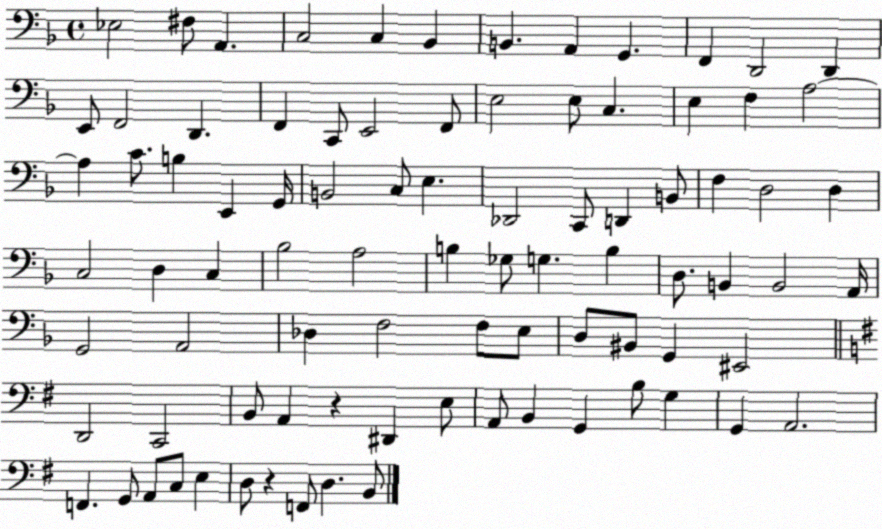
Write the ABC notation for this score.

X:1
T:
M:C
L:1/8
K:F clef=bass
_E,4 ^F, A,,3 | C,4 C,2 B,,2 | =B,,3 A,,2 G,,3 | F,,2 D,,4 D,,2 |
E,, F,,4 D,,3 | F,,2 C,, E,,4 F,, | E,4 E, C,3 | E,2 F,2 A,4- |
A,2 C3/2 =B,2 E,,2 G,,/2 | =B,,4 C, E,3 | _D,,4 C,, =D,,2 =B,, | F,2 D,4 D,2 |
C,4 D,2 C,2 | B,4 A,4 | =B,2 _G, =G,3 =B,2 | D,3/2 =B,,2 =B,,4 A,,/2 |
G,,4 A,,4 | _D,2 F,4 F, E, | D, ^B,, G,,2 ^E,,4 ||
K:Em clef=bass
D,,4 C,,4 | B,, A,,2 z2 ^D,,2 E, | A,, B,,2 G,,2 B, G,2 | G,,2 A,,6 |
=F,,3 G,, A,, C, E,2 | D, z2 =F,, D,3 B,, |]